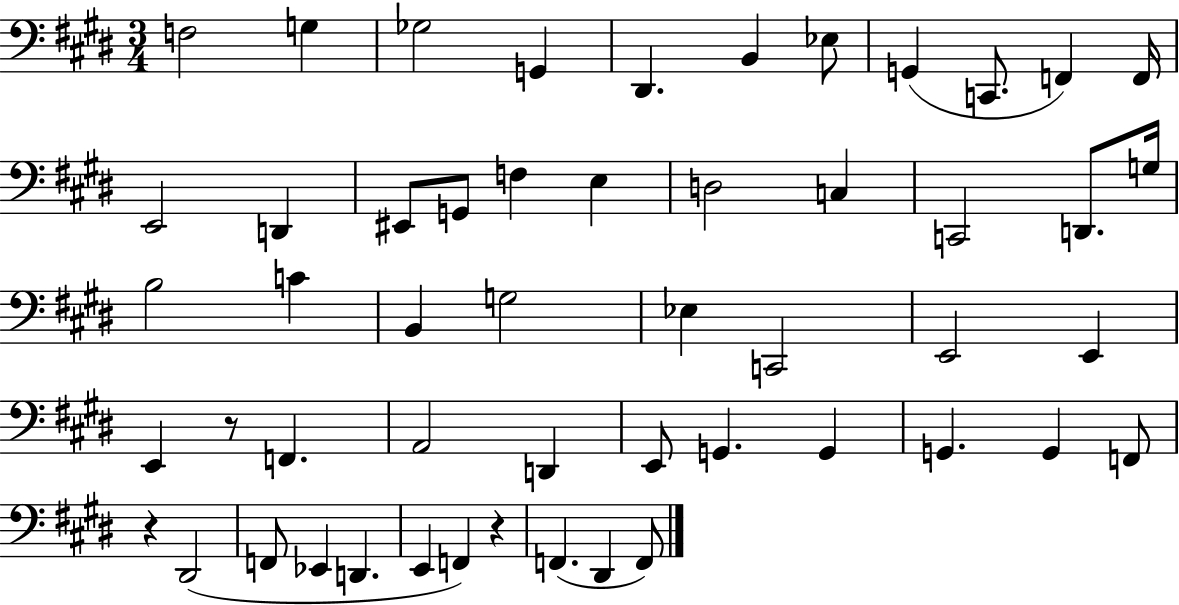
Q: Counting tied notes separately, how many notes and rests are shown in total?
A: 52